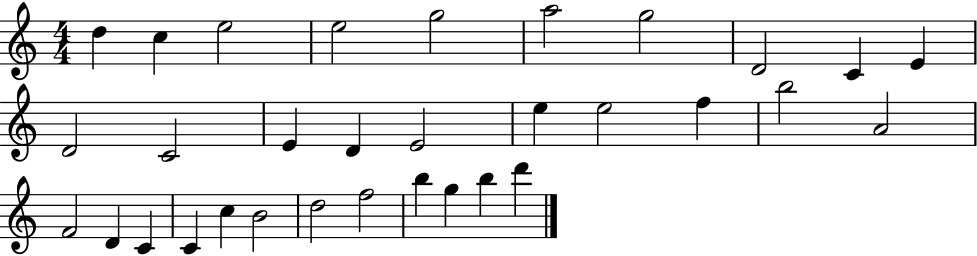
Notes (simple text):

D5/q C5/q E5/h E5/h G5/h A5/h G5/h D4/h C4/q E4/q D4/h C4/h E4/q D4/q E4/h E5/q E5/h F5/q B5/h A4/h F4/h D4/q C4/q C4/q C5/q B4/h D5/h F5/h B5/q G5/q B5/q D6/q